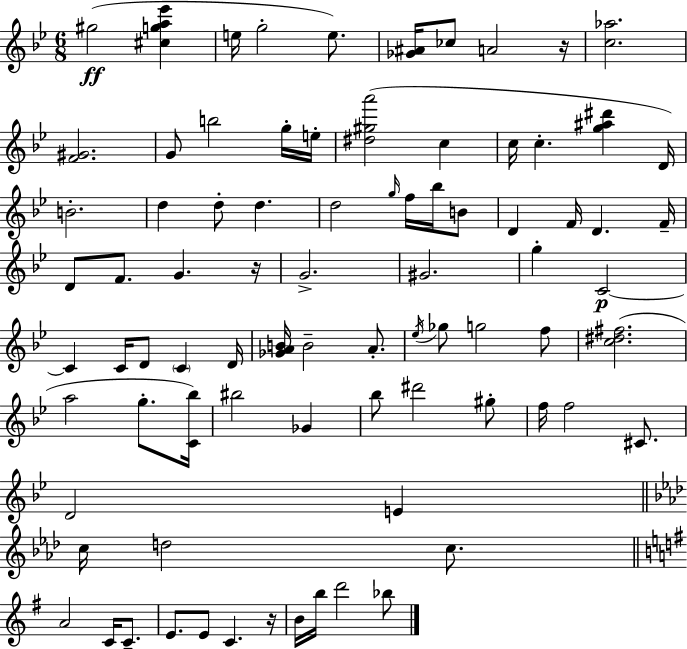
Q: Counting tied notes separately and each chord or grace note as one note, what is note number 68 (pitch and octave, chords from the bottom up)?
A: D5